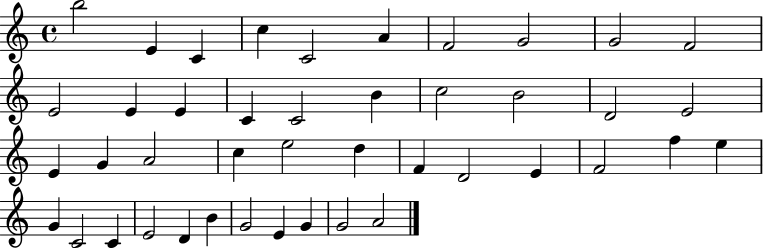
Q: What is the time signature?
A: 4/4